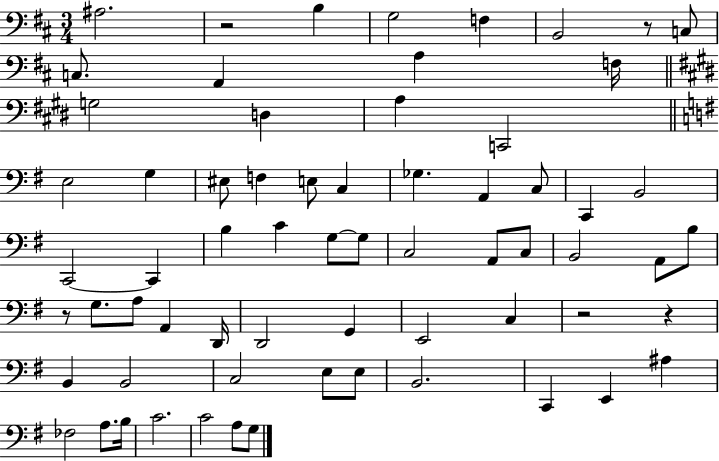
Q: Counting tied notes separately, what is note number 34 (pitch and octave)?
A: C3